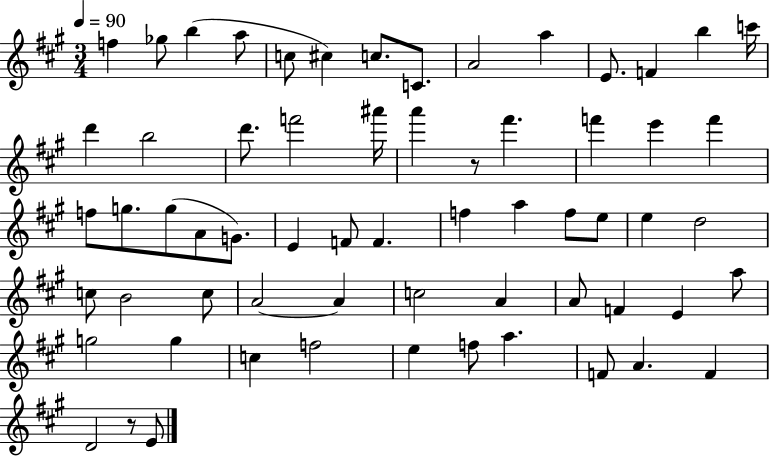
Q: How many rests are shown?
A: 2